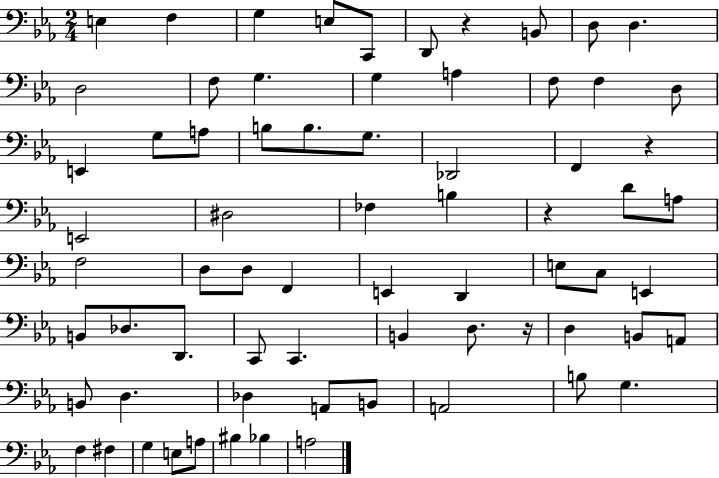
E3/q F3/q G3/q E3/e C2/e D2/e R/q B2/e D3/e D3/q. D3/h F3/e G3/q. G3/q A3/q F3/e F3/q D3/e E2/q G3/e A3/e B3/e B3/e. G3/e. Db2/h F2/q R/q E2/h D#3/h Fb3/q B3/q R/q D4/e A3/e F3/h D3/e D3/e F2/q E2/q D2/q E3/e C3/e E2/q B2/e Db3/e. D2/e. C2/e C2/q. B2/q D3/e. R/s D3/q B2/e A2/e B2/e D3/q. Db3/q A2/e B2/e A2/h B3/e G3/q. F3/q F#3/q G3/q E3/e A3/e B#3/q Bb3/q A3/h